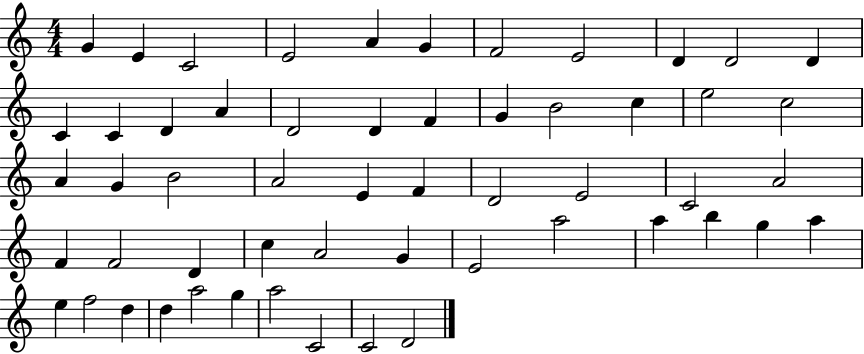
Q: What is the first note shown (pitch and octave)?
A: G4